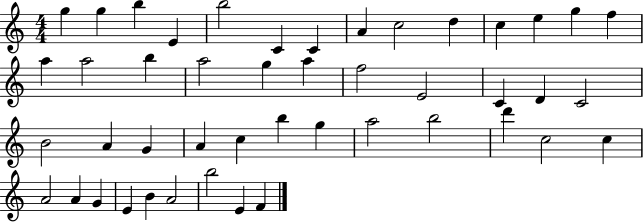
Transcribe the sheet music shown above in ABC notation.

X:1
T:
M:4/4
L:1/8
K:C
g2 g2 b2 E2 | b4 C2 C2 | A2 c4 d2 | c2 e2 g2 f2 |
a2 a4 b2 | a4 g2 a2 | f4 E4 | C2 D2 C4 |
B4 A2 G2 | A2 c2 b2 g2 | a4 b4 | d'2 c4 c2 |
A4 A2 G2 | E2 B2 A4 | b4 E2 F2 |]